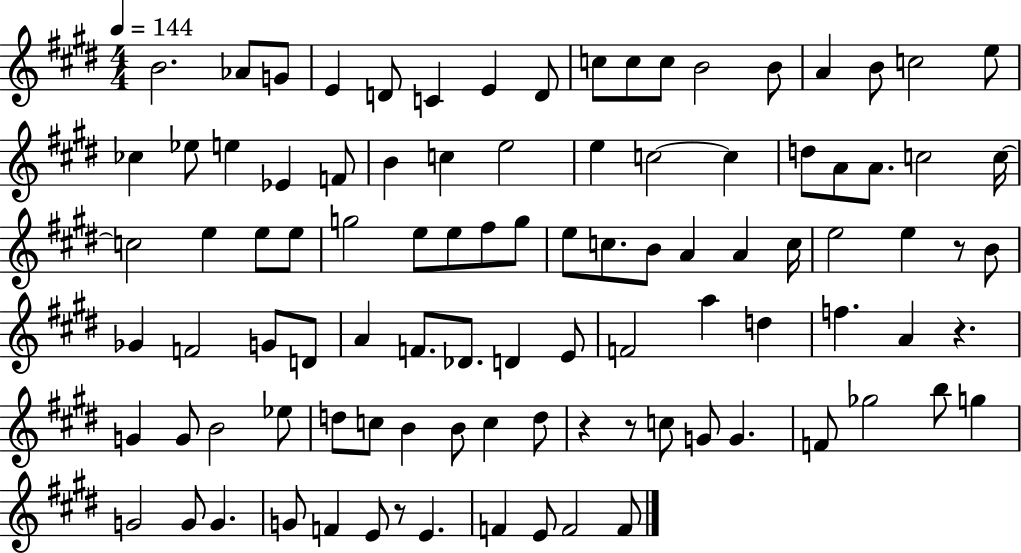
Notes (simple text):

B4/h. Ab4/e G4/e E4/q D4/e C4/q E4/q D4/e C5/e C5/e C5/e B4/h B4/e A4/q B4/e C5/h E5/e Cb5/q Eb5/e E5/q Eb4/q F4/e B4/q C5/q E5/h E5/q C5/h C5/q D5/e A4/e A4/e. C5/h C5/s C5/h E5/q E5/e E5/e G5/h E5/e E5/e F#5/e G5/e E5/e C5/e. B4/e A4/q A4/q C5/s E5/h E5/q R/e B4/e Gb4/q F4/h G4/e D4/e A4/q F4/e. Db4/e. D4/q E4/e F4/h A5/q D5/q F5/q. A4/q R/q. G4/q G4/e B4/h Eb5/e D5/e C5/e B4/q B4/e C5/q D5/e R/q R/e C5/e G4/e G4/q. F4/e Gb5/h B5/e G5/q G4/h G4/e G4/q. G4/e F4/q E4/e R/e E4/q. F4/q E4/e F4/h F4/e